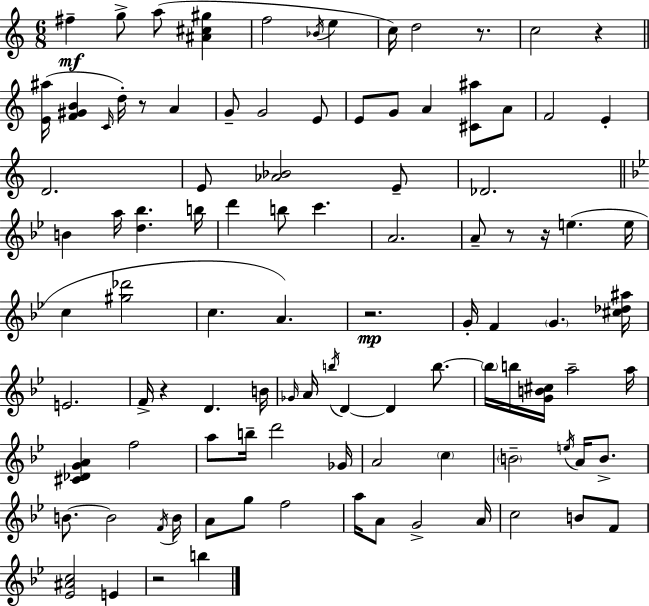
X:1
T:
M:6/8
L:1/8
K:Am
!mf!!tenuto!^f2 !accent!g (a [^A^c^g]2 | f4 {/_B/2} e2 | c/2) d4 z3/2 | c4 z2 ||
K:C
([E^a]/2 [F^GB]2 {C/2} .d/2) z =A2 | !tenuto!G G4 E | E G A2 [^C^a] =A | F4 .E2 |
D6 | E [_A_B]4 !tenuto!E | _D6 ||
K:Bb
=B2 a/2 [d_b]3 =b/2 | d'2 =b c'3 | A6 | !tenuto!A z z/2 (=e3 =e/2 |
c2 [^g_d']4 | c3 A3) | !mp!z6 | .G/2 F2 G3 [^c_d^a]/2 |
=E6 | !accent!F/2 z2 D3 =B/2 | {_G/2} A/2 {/=b/2} D2- D2 =b3/2- | =b/2 =b/2 [G=B^c]/2 !tenuto!a4 a/2 |
[^C_DGA]2 f4 | a !tenuto!=b/2 d'4 _G/2 | A4 c2 | !tenuto!=B4 {/=e/2} A/2 !accent!=B3/2 |
=B3/2- =B4 {/F/2} =B/2 | A g f4 | a/2 A !accent!G4 A/2 | c4 =B F |
[E^Ac]4 =E2 | z4 =b2 |]